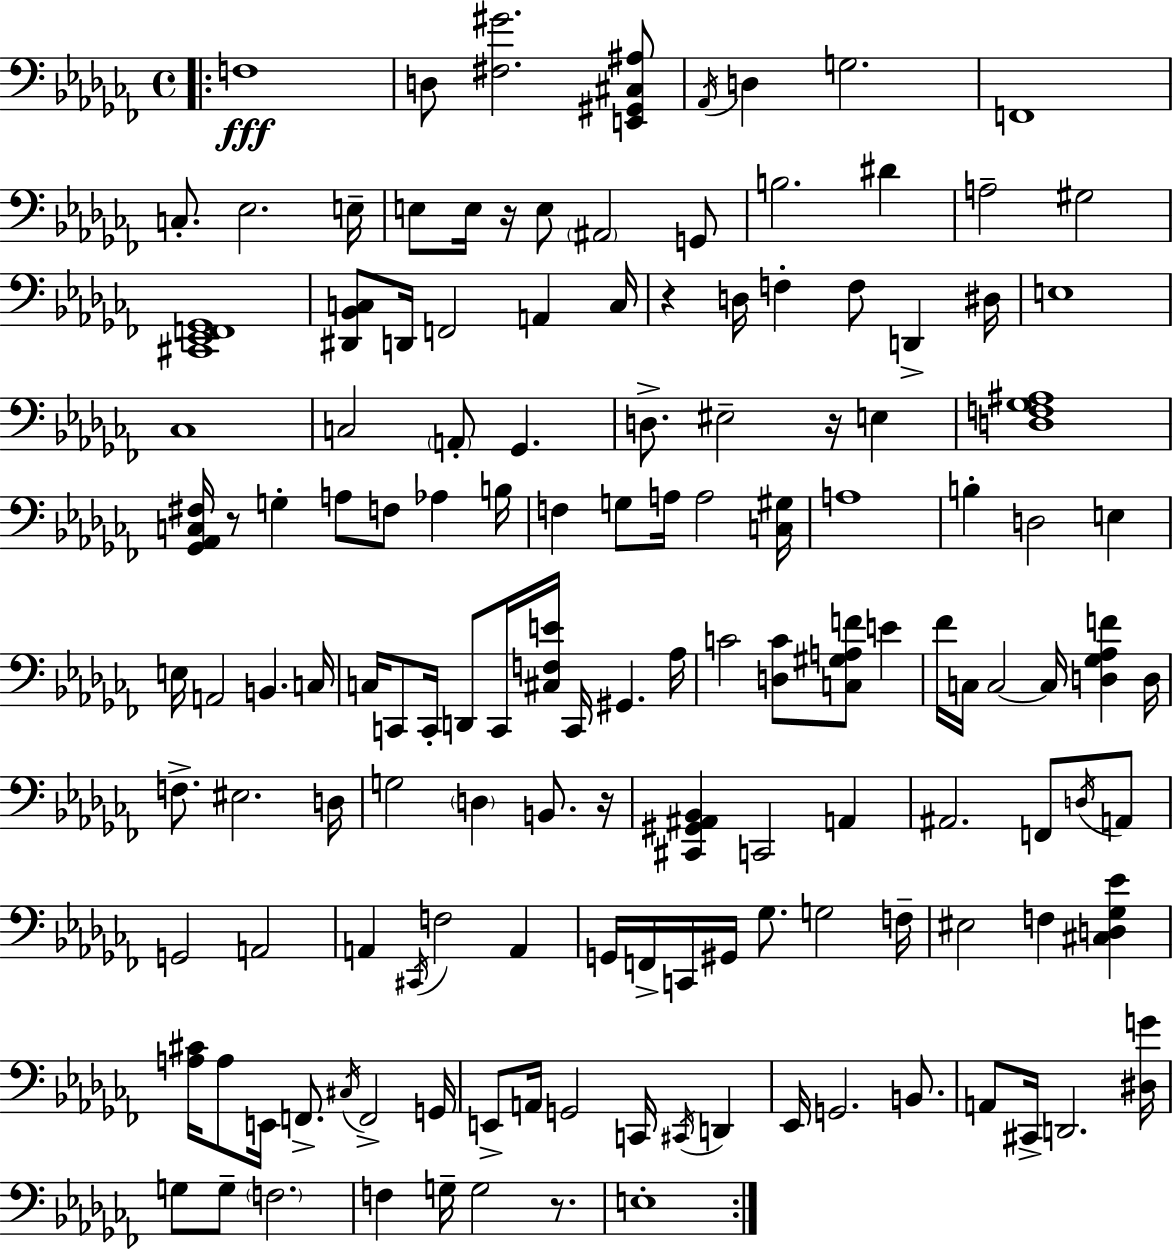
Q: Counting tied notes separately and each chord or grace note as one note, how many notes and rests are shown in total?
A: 140